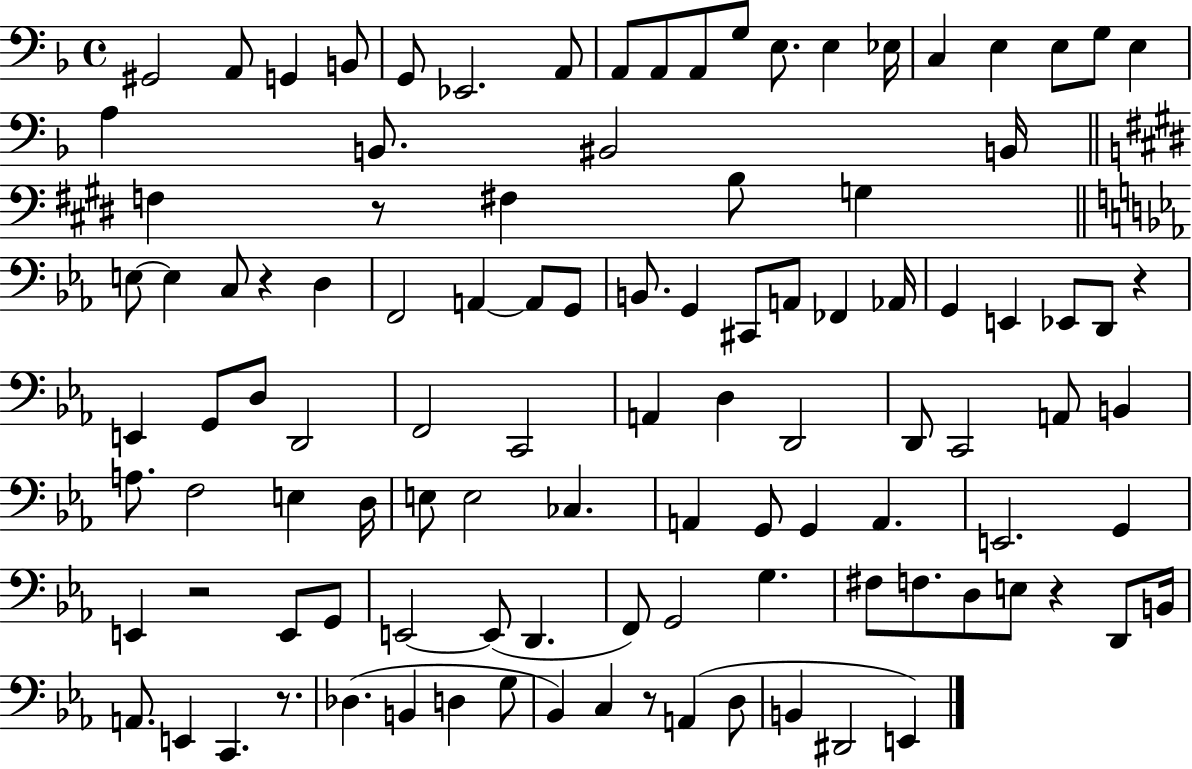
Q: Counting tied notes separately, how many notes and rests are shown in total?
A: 107